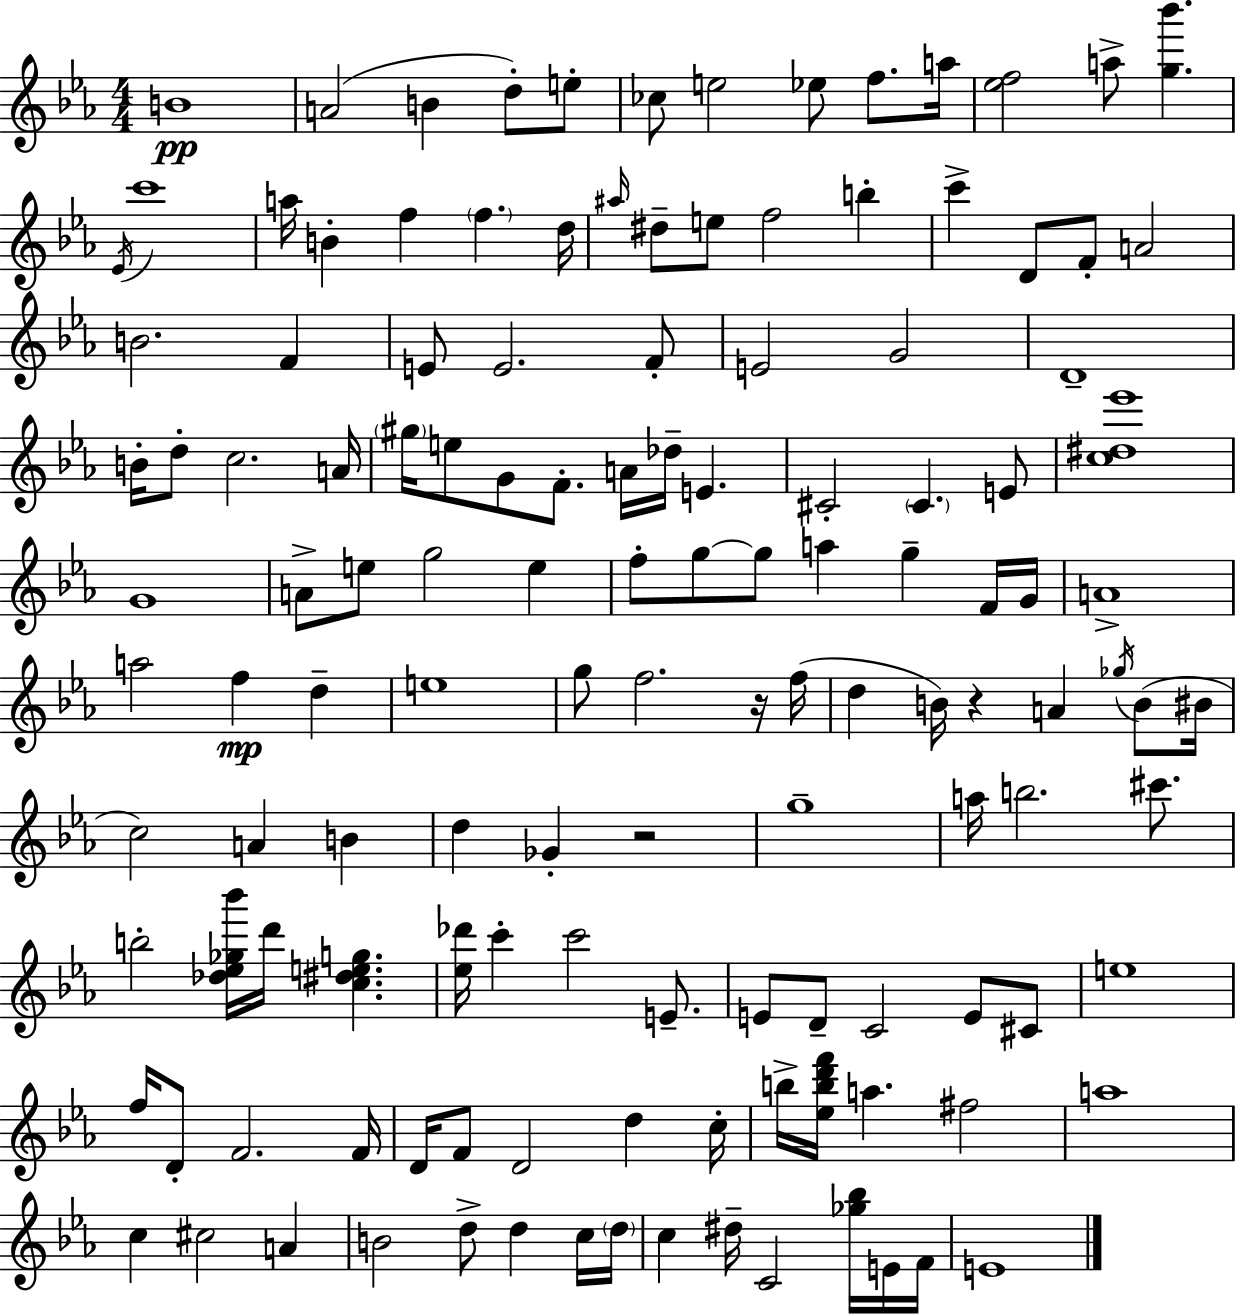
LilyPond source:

{
  \clef treble
  \numericTimeSignature
  \time 4/4
  \key ees \major
  b'1\pp | a'2( b'4 d''8-.) e''8-. | ces''8 e''2 ees''8 f''8. a''16 | <ees'' f''>2 a''8-> <g'' bes'''>4. | \break \acciaccatura { ees'16 } c'''1 | a''16 b'4-. f''4 \parenthesize f''4. d''16 | \grace { ais''16 } dis''8-- e''8 f''2 b''4-. | c'''4-> d'8 f'8-. a'2 | \break b'2. f'4 | e'8 e'2. f'8-. | e'2 g'2 | d'1-- | \break b'16-. d''8-. c''2. a'16 | \parenthesize gis''16 e''8 g'8 f'8.-. a'16 des''16-- e'4. | cis'2-. \parenthesize cis'4. e'8 | <c'' dis'' ees'''>1 | \break g'1 | a'8-> e''8 g''2 e''4 | f''8-. g''8~ g''8 a''4 g''4-- f'16 g'16 | a'1-> | \break a''2 f''4\mp d''4-- | e''1 | g''8 f''2. r16 f''16( | d''4 b'16) r4 a'4 \acciaccatura { ges''16 }( b'8 bis'16 | \break c''2) a'4 b'4 | d''4 ges'4-. r2 | g''1-- | a''16 b''2. cis'''8. | \break b''2-. <des'' ees'' ges'' bes'''>16 d'''16 <c'' dis'' e'' g''>4. | <ees'' des'''>16 c'''4-. c'''2 e'8.-- | e'8 d'8-- c'2 e'8 cis'8 | e''1 | \break f''16 d'8-. f'2. f'16 | d'16 f'8 d'2 d''4 c''16-. | b''16-> <ees'' b'' d''' f'''>16 a''4. fis''2 | a''1 | \break c''4 cis''2 a'4 | b'2 d''8-> d''4 c''16 \parenthesize d''16 | c''4 dis''16-- c'2 <ges'' bes''>16 e'16 f'16 | e'1 | \break \bar "|."
}